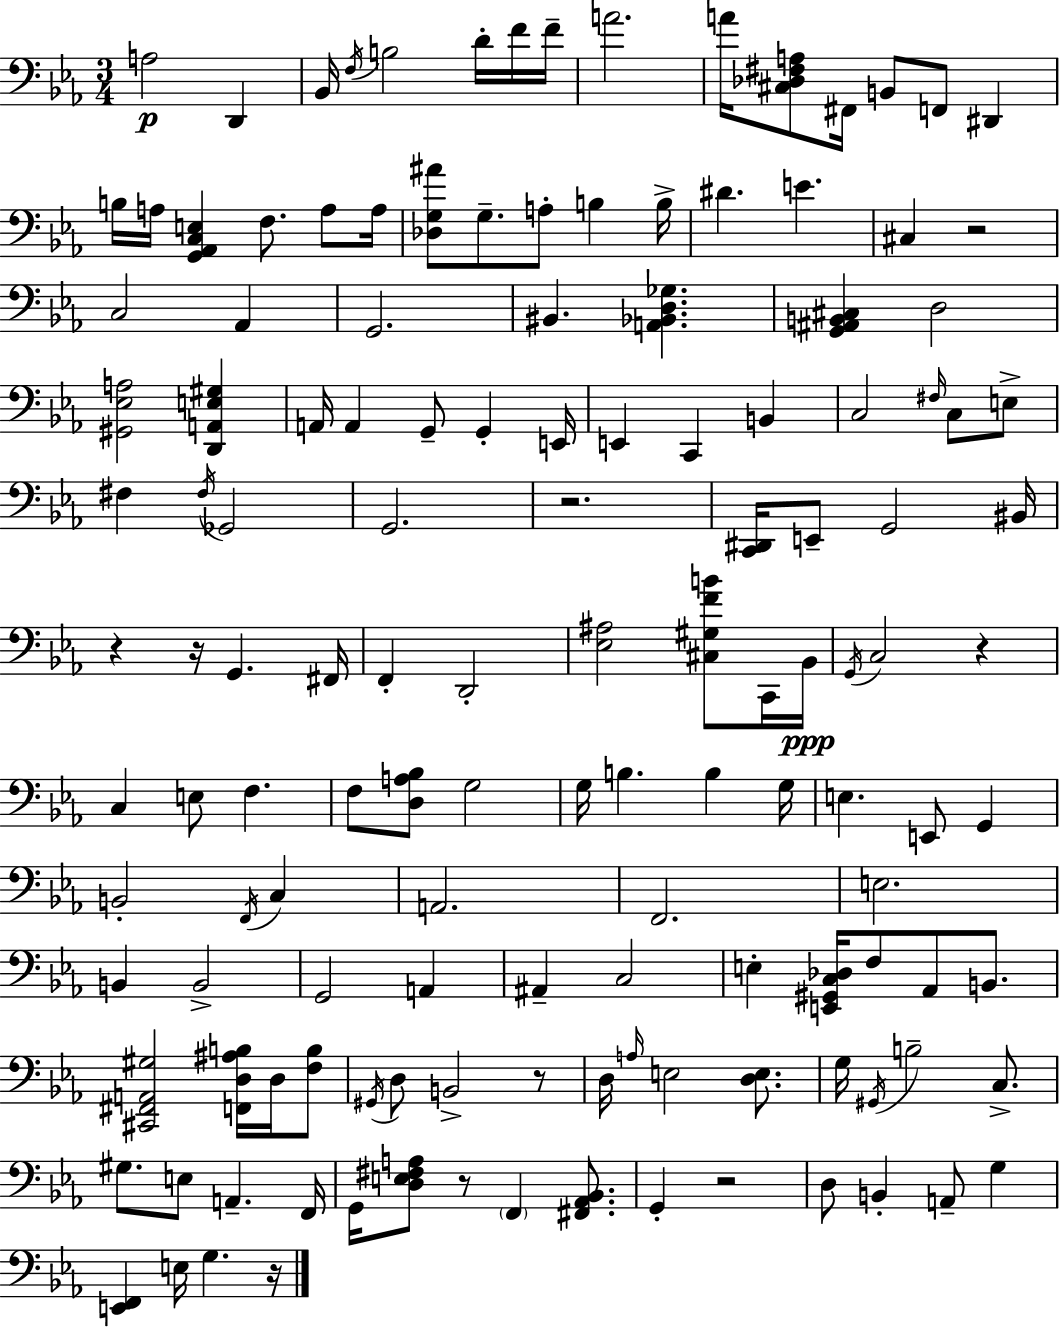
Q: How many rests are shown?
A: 9